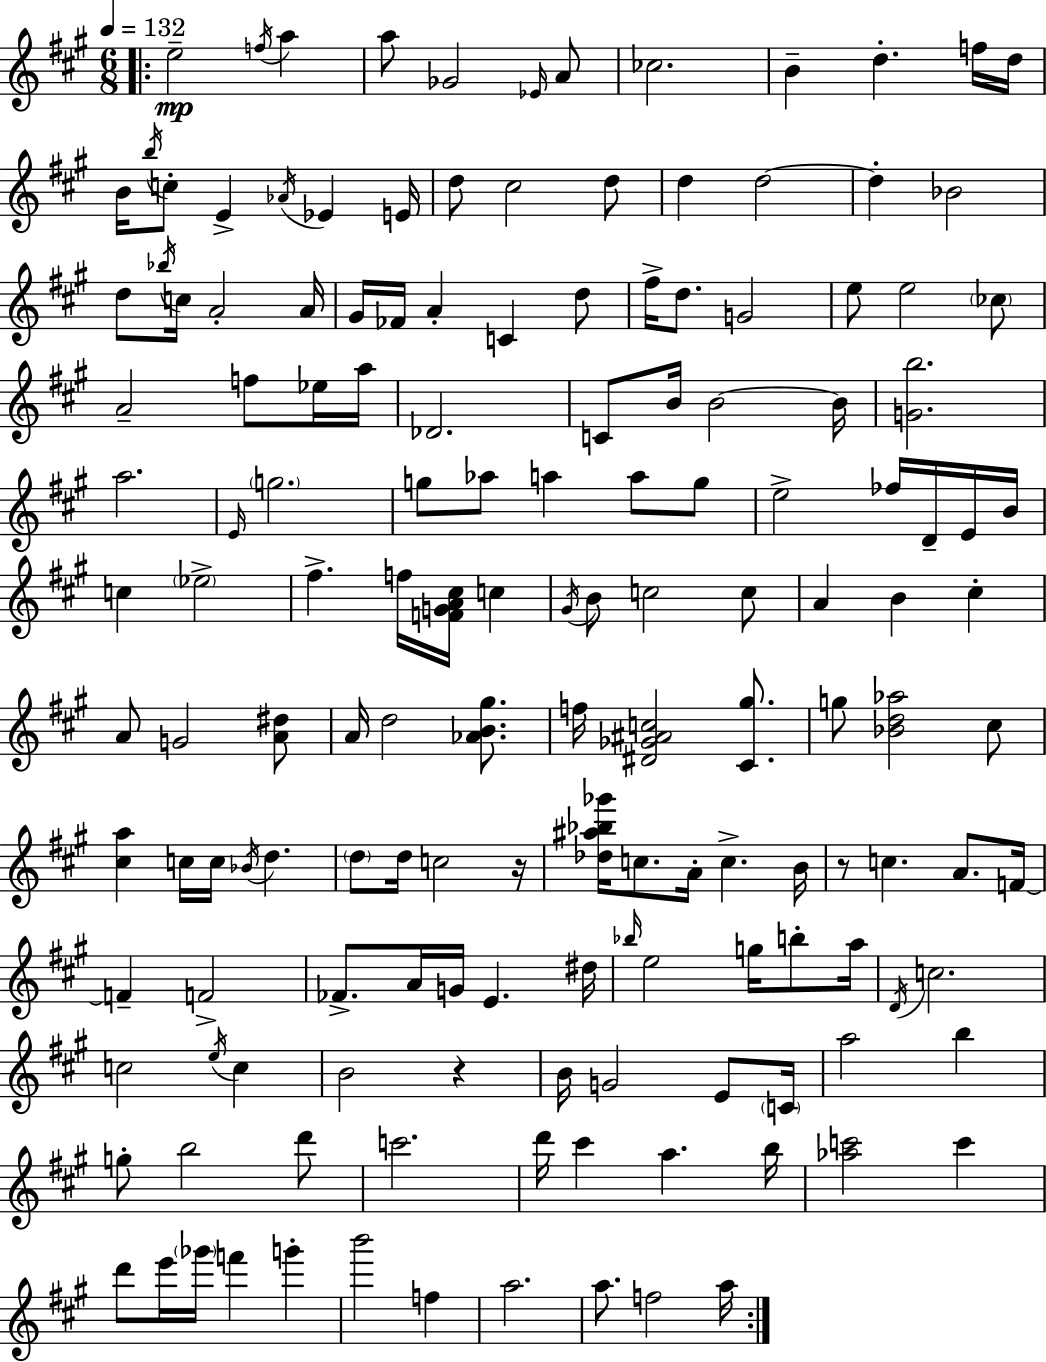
E5/h {F5/s} A5/q A5/e Gb4/h {Eb4/s} A4/e Cb5/h. B4/q D5/q. F5/s D5/s B4/s {B5/s} C5/e E4/q {Ab4/s} Eb4/q E4/s D5/e C#5/h D5/e D5/q D5/h D5/q Bb4/h D5/e {Bb5/s} C5/s A4/h A4/s G#4/s Fb4/s A4/q C4/q D5/e F#5/s D5/e. G4/h E5/e E5/h Cb5/e A4/h F5/e Eb5/s A5/s Db4/h. C4/e B4/s B4/h B4/s [G4,B5]/h. A5/h. {E4/s} G5/h. G5/e Ab5/e A5/q A5/e G5/e E5/h Fb5/s D4/s E4/s B4/s C5/q Eb5/h F#5/q. F5/s [F4,G4,A4,C#5]/s C5/q {G#4/s} B4/e C5/h C5/e A4/q B4/q C#5/q A4/e G4/h [A4,D#5]/e A4/s D5/h [Ab4,B4,G#5]/e. F5/s [D#4,Gb4,A#4,C5]/h [C#4,G#5]/e. G5/e [Bb4,D5,Ab5]/h C#5/e [C#5,A5]/q C5/s C5/s {Bb4/s} D5/q. D5/e D5/s C5/h R/s [Db5,A#5,Bb5,Gb6]/s C5/e. A4/s C5/q. B4/s R/e C5/q. A4/e. F4/s F4/q F4/h Fb4/e. A4/s G4/s E4/q. D#5/s {Bb5/s} E5/h G5/s B5/e A5/s {D4/s} C5/h. C5/h {E5/s} C5/q B4/h R/q B4/s G4/h E4/e C4/s A5/h B5/q G5/e B5/h D6/e C6/h. D6/s C#6/q A5/q. B5/s [Ab5,C6]/h C6/q D6/e E6/s Gb6/s F6/q G6/q B6/h F5/q A5/h. A5/e. F5/h A5/s